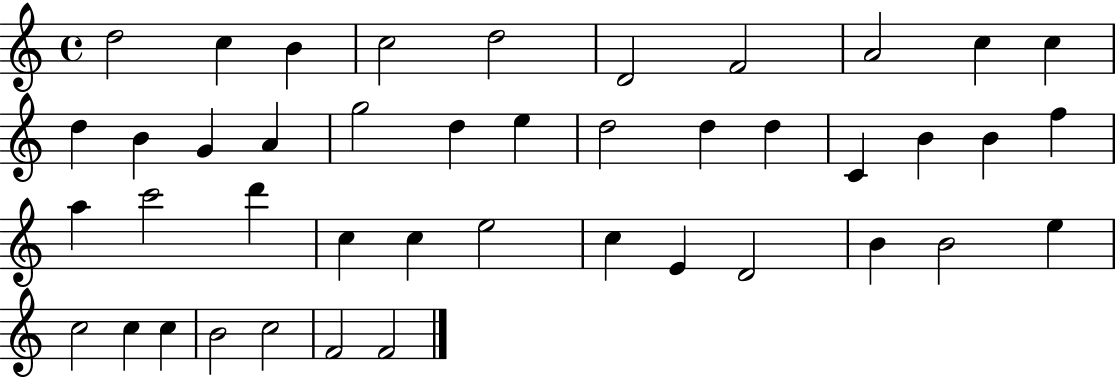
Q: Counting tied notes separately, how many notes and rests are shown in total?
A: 43